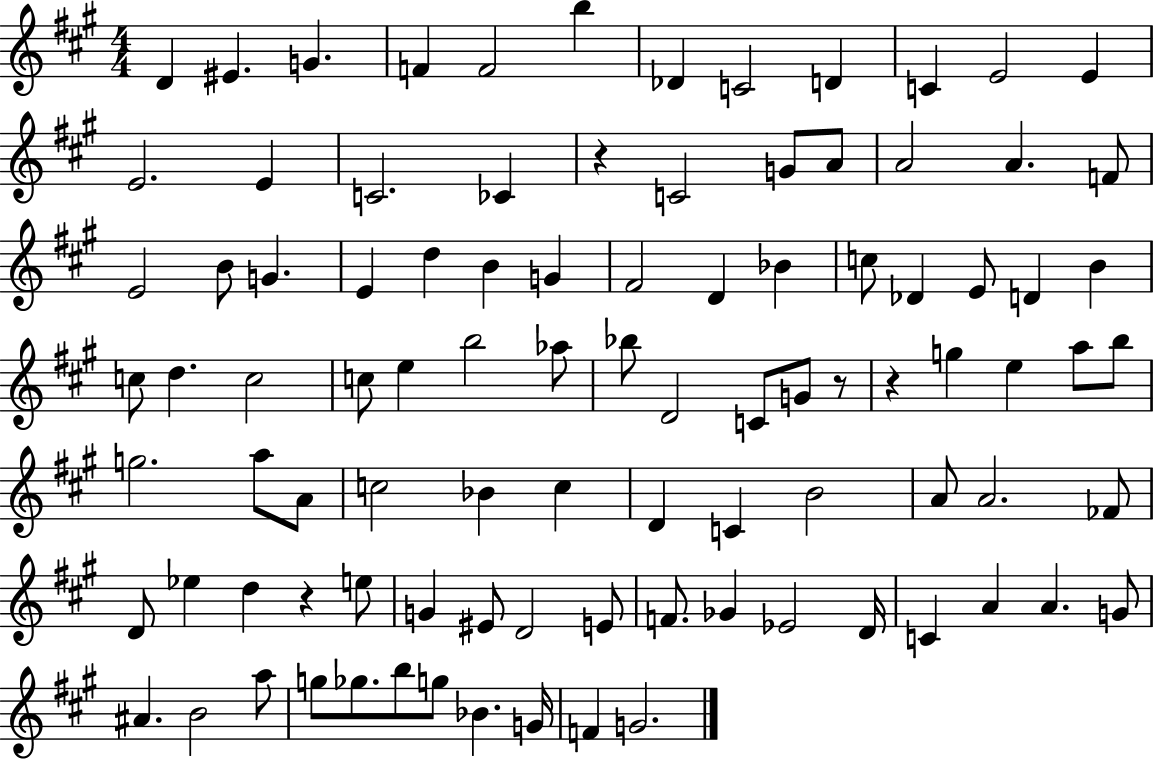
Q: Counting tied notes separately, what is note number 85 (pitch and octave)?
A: Gb5